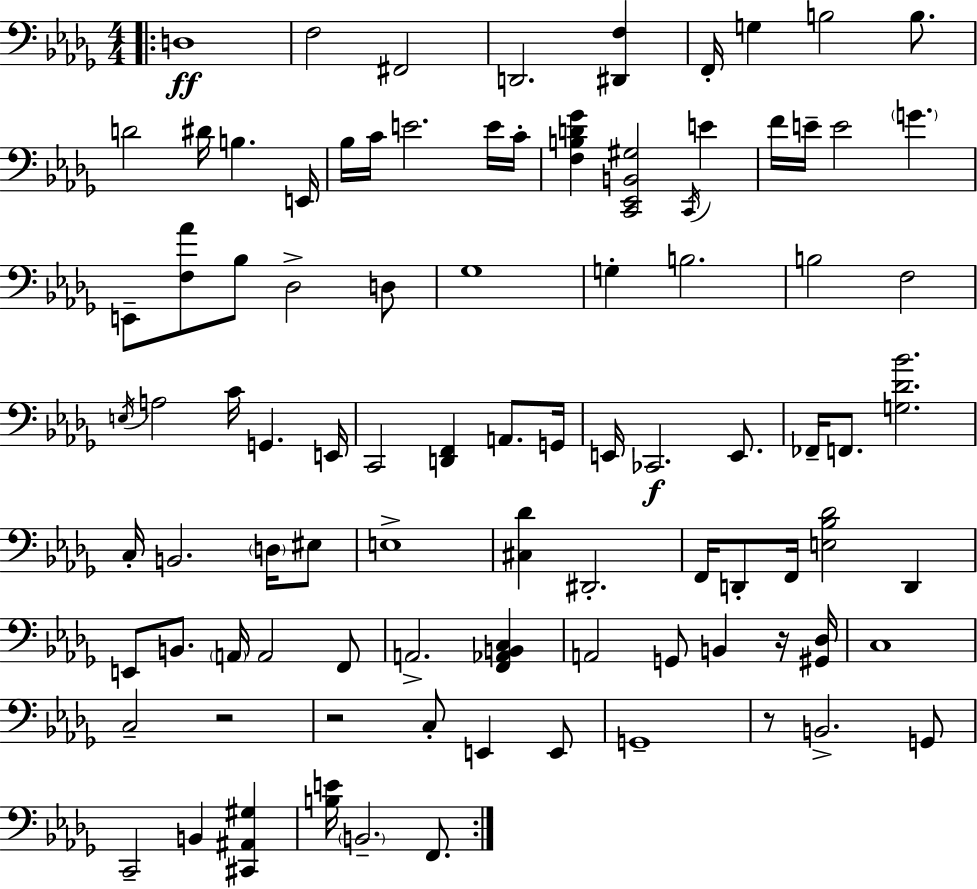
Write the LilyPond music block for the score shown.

{
  \clef bass
  \numericTimeSignature
  \time 4/4
  \key bes \minor
  \repeat volta 2 { \bar ".|:" d1\ff | f2 fis,2 | d,2. <dis, f>4 | f,16-. g4 b2 b8. | \break d'2 dis'16 b4. e,16 | bes16 c'16 e'2. e'16 c'16-. | <f b d' ges'>4 <c, ees, b, gis>2 \acciaccatura { c,16 } e'4 | f'16 e'16-- e'2 \parenthesize g'4. | \break e,8-- <f aes'>8 bes8 des2-> d8 | ges1 | g4-. b2. | b2 f2 | \break \acciaccatura { e16 } a2 c'16 g,4. e,16 | c,2 <d, f,>4 a,8. g,16 | e,16 ces,2.\f e,8. | fes,16-- f,8. <g des' bes'>2. | \break c16-. b,2. \parenthesize d16 eis8 | e1-> | <cis des'>4 dis,2.-. | f,16 d,8-. f,16 <e bes des'>2 d,4 | \break e,8 b,8. \parenthesize a,16 a,2 f,8 | a,2.-> <f, aes, b, c>4 | a,2 g,8 b,4 r16 <gis, des>16 | c1 | \break c2-- r2 | r2 c8-. e,4 e,8 | g,1-- | r8 b,2.-> g,8 | \break c,2-- b,4 <cis, ais, gis>4 | <b e'>16 \parenthesize b,2.-- f,8. | }
}